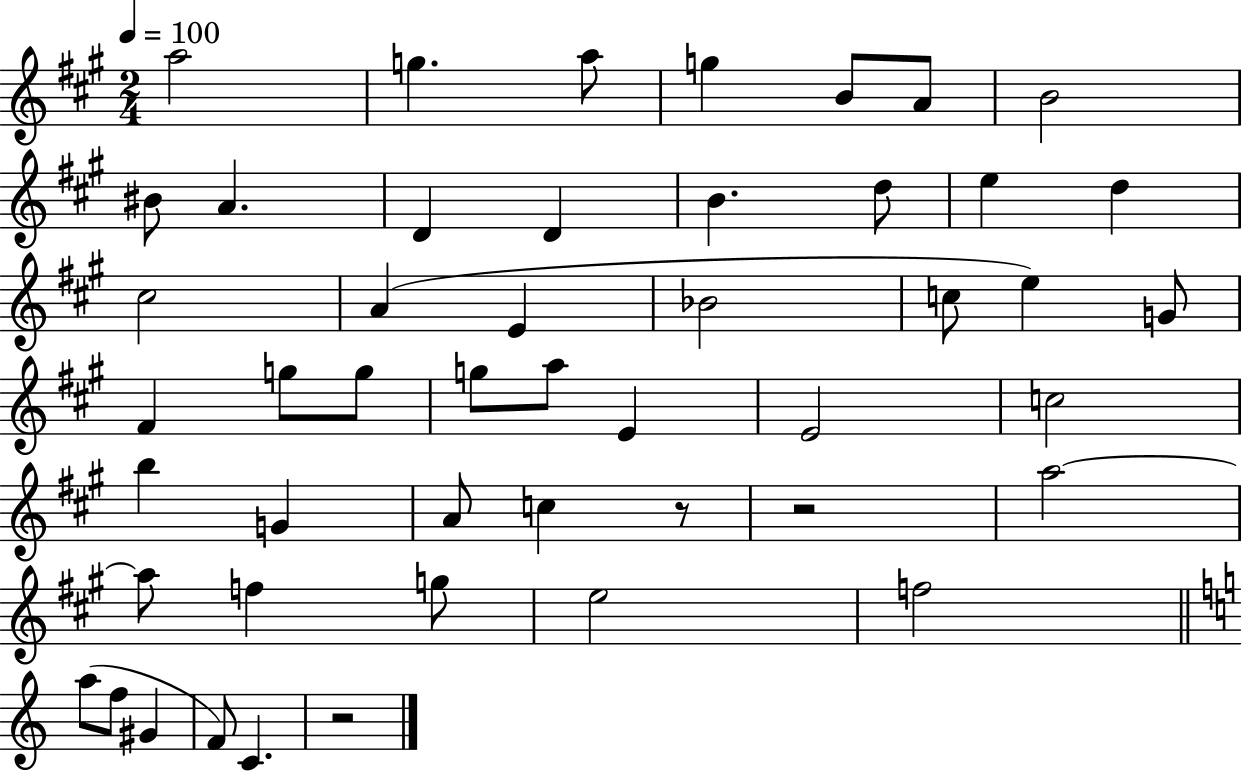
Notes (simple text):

A5/h G5/q. A5/e G5/q B4/e A4/e B4/h B#4/e A4/q. D4/q D4/q B4/q. D5/e E5/q D5/q C#5/h A4/q E4/q Bb4/h C5/e E5/q G4/e F#4/q G5/e G5/e G5/e A5/e E4/q E4/h C5/h B5/q G4/q A4/e C5/q R/e R/h A5/h A5/e F5/q G5/e E5/h F5/h A5/e F5/e G#4/q F4/e C4/q. R/h